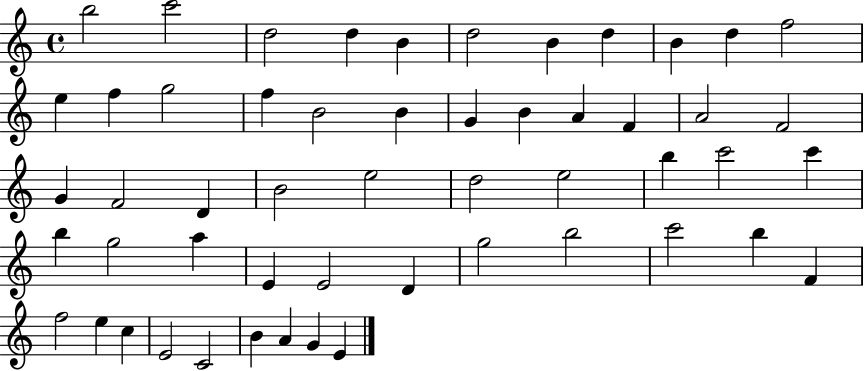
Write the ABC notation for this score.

X:1
T:
M:C
L:1/8
K:C
b4 c'4 | d4 d2 B2 | d4 B2 d2 | B2 d2 f4 |
e2 f2 g4 | f2 B4 B2 | G2 B2 A2 F2 | A4 F4 |
G2 F4 D2 | B4 e4 | d4 e4 | b2 c'4 c'2 |
b2 g4 a2 | E2 E4 D2 | g4 b4 | c'4 b2 F2 |
f4 e2 c2 | E4 C4 | B2 A2 G2 E2 |]